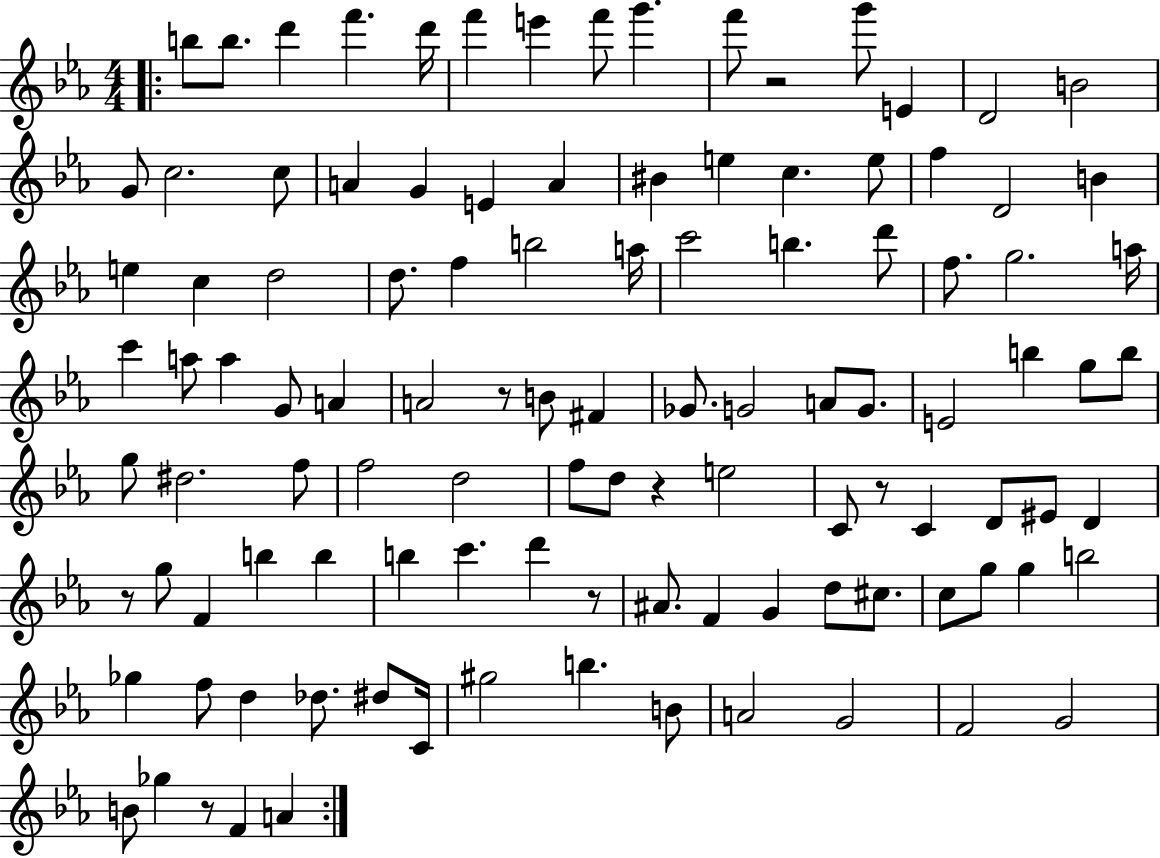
X:1
T:
M:4/4
L:1/8
K:Eb
|: =b =b3/2 d'2 f'3 d'/2 | f'2 =e'2 f' g'3 | f' z4 g' =E2 | D4 =B4 |
G c6 c | =A2 G2 =E2 =A2 | ^B2 =e2 c3 =e | f2 D4 =B2 |
=e2 c2 d4 | d3/2 f2 =b4 =a/2 | c'4 =b3 d' | f3/2 g6 =a/2 |
c'2 =a =a2 G =A2 | =A4 z =B ^F2 | _G3/2 =G4 =A =G3/2 | =E4 =b2 g =b |
g ^d6 f | f4 d4 | f d z2 =e4 | C z C2 D ^E D2 |
z g F2 =b2 =b2 | =b2 c'3 d'2 z | ^A3/2 F2 G2 d ^c3/2 | c g g2 =b4 |
_g2 f d2 _d3/2 ^d C/2 | ^g4 =b3 =B | =A4 G4 | F4 G4 |
=B _g2 z F2 =A2 :|